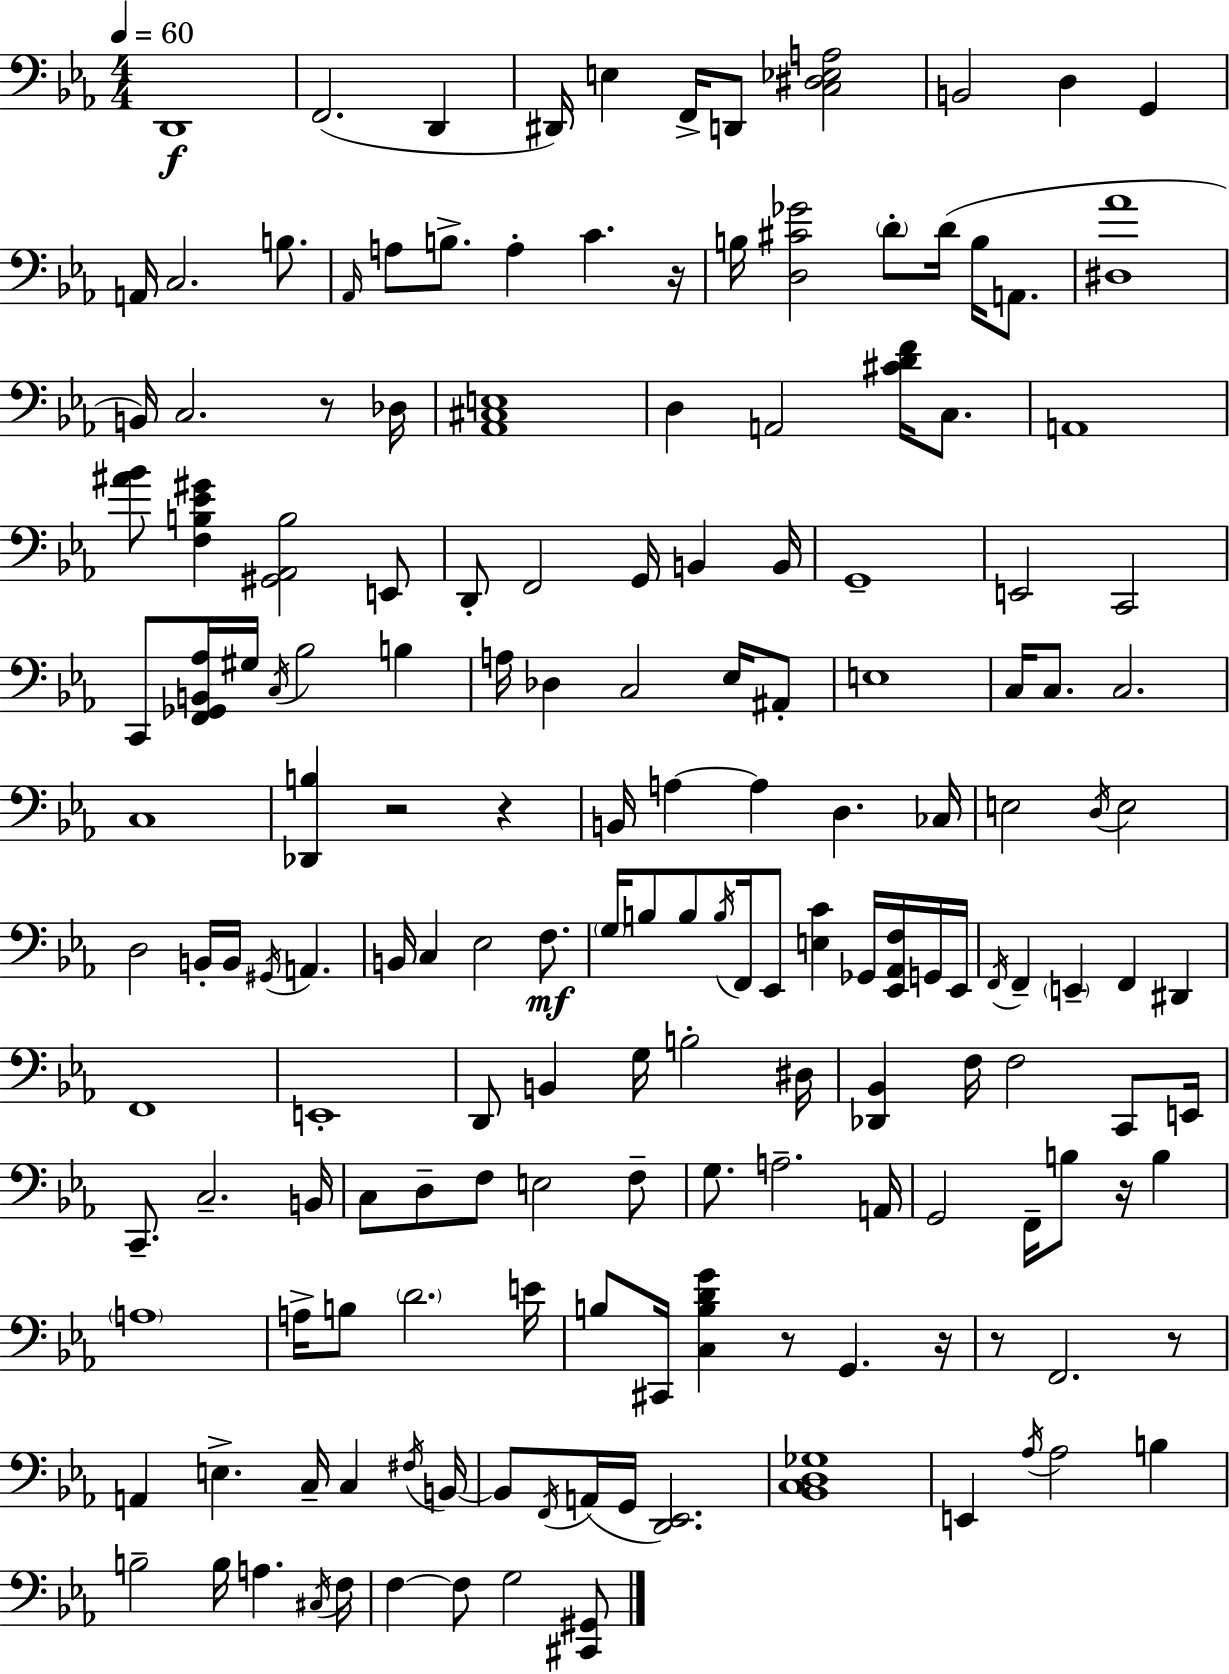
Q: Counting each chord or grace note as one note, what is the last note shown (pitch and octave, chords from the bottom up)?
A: [C#2,G#2]